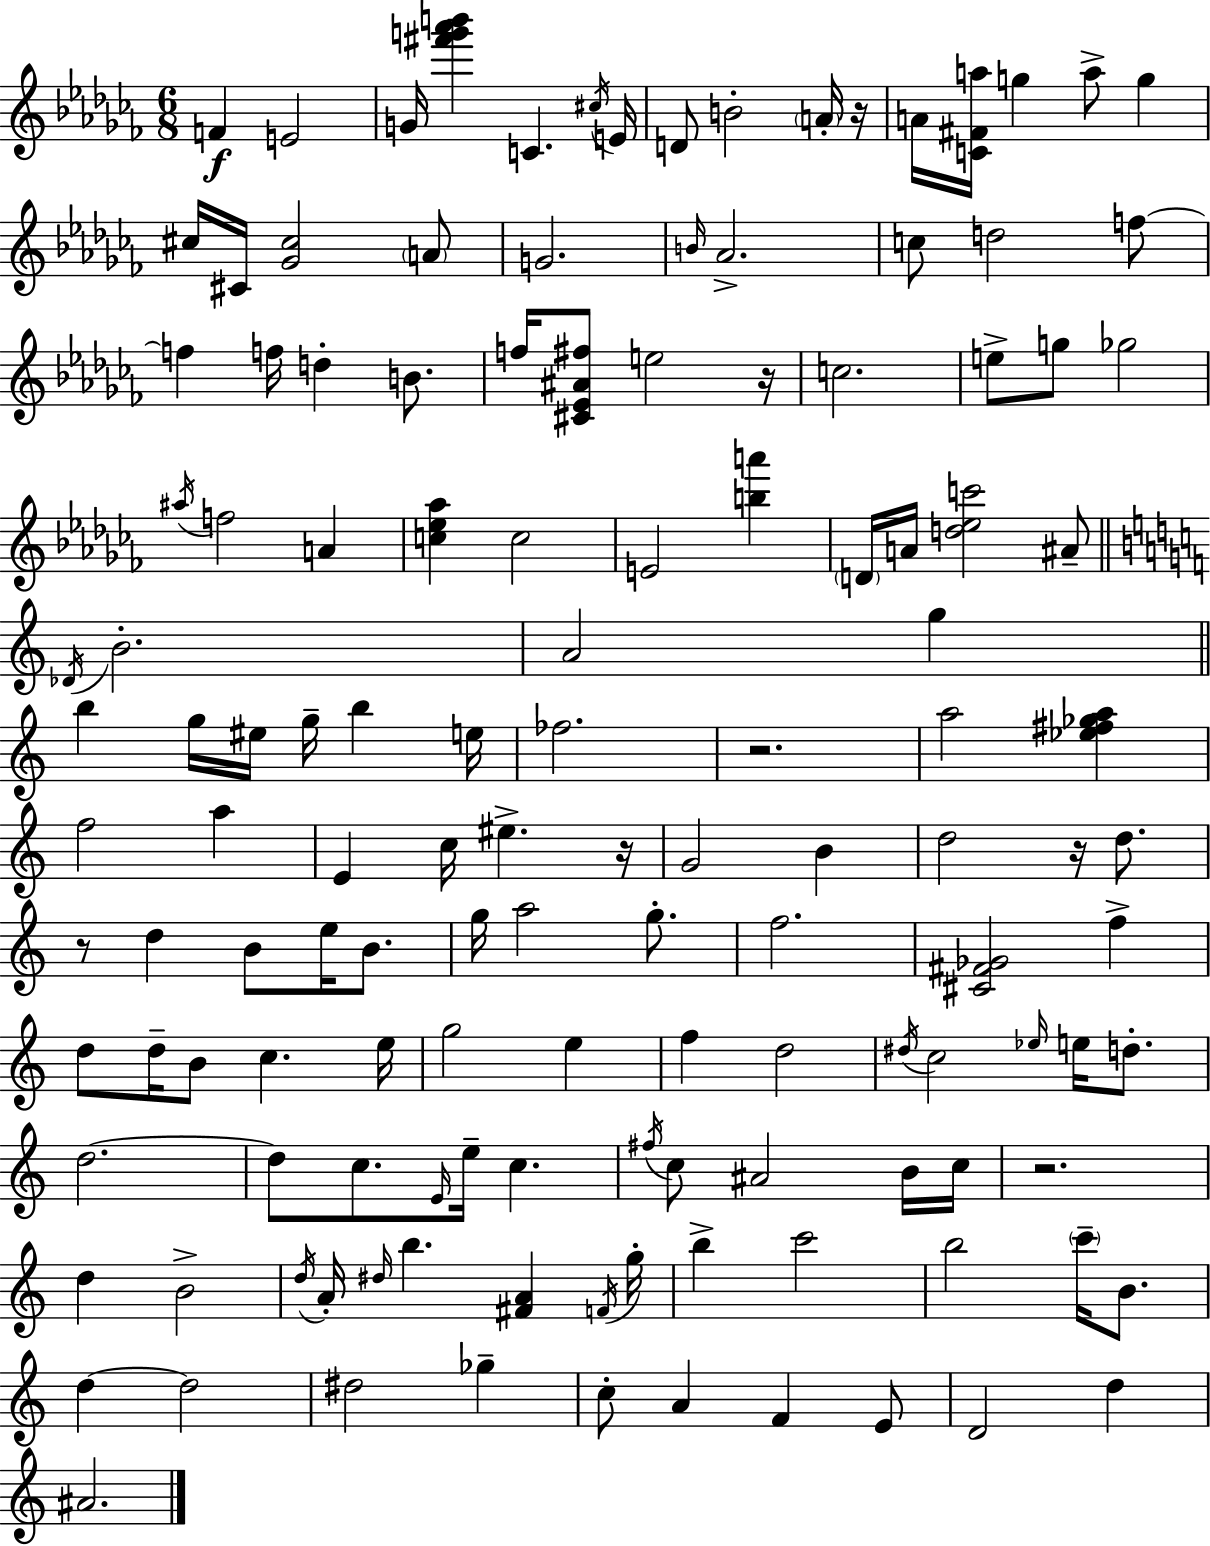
{
  \clef treble
  \numericTimeSignature
  \time 6/8
  \key aes \minor
  f'4\f e'2 | g'16 <fis''' g''' aes''' b'''>4 c'4. \acciaccatura { cis''16 } e'16 | d'8 b'2-. \parenthesize a'16-. r16 | a'16 <c' fis' a''>16 g''4 a''8-> g''4 | \break cis''16 cis'16 <ges' cis''>2 \parenthesize a'8 | g'2. | \grace { b'16 } aes'2.-> | c''8 d''2 f''8~ | \break f''4 f''16 d''4-. b'8. | f''16 <cis' ees' ais' fis''>8 e''2 r16 | c''2. | e''8-> g''8 ges''2 | \break \acciaccatura { ais''16 } f''2 a'4 | <c'' ees'' aes''>4 c''2 | e'2 <b'' a'''>4 | \parenthesize d'16 a'16 <d'' ees'' c'''>2 ais'8-- | \break \bar "||" \break \key c \major \acciaccatura { des'16 } b'2.-. | a'2 g''4 | \bar "||" \break \key c \major b''4 g''16 eis''16 g''16-- b''4 e''16 | fes''2. | r2. | a''2 <ees'' fis'' ges'' a''>4 | \break f''2 a''4 | e'4 c''16 eis''4.-> r16 | g'2 b'4 | d''2 r16 d''8. | \break r8 d''4 b'8 e''16 b'8. | g''16 a''2 g''8.-. | f''2. | <cis' fis' ges'>2 f''4-> | \break d''8 d''16-- b'8 c''4. e''16 | g''2 e''4 | f''4 d''2 | \acciaccatura { dis''16 } c''2 \grace { ees''16 } e''16 d''8.-. | \break d''2.~ | d''8 c''8. \grace { e'16 } e''16-- c''4. | \acciaccatura { fis''16 } c''8 ais'2 b'16 c''16 | r2. | \break d''4 b'2-> | \acciaccatura { d''16 } a'16-. \grace { dis''16 } b''4. <fis' a'>4 \acciaccatura { f'16 } g''16-. | b''4-> c'''2 | b''2 \parenthesize c'''16-- b'8. | \break d''4~ d''2 | dis''2 ges''4-- | c''8-. a'4 f'4 e'8 | d'2 d''4 | \break ais'2. | \bar "|."
}